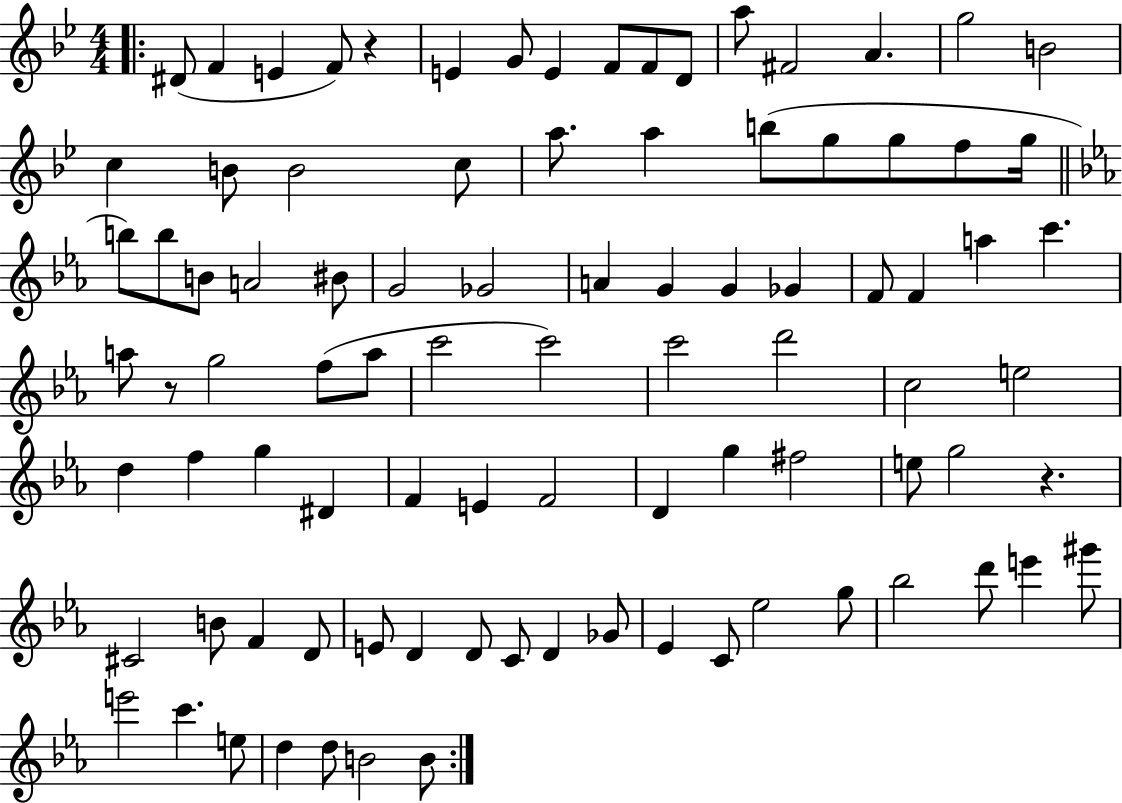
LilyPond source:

{
  \clef treble
  \numericTimeSignature
  \time 4/4
  \key bes \major
  \repeat volta 2 { \bar ".|:" dis'8( f'4 e'4 f'8) r4 | e'4 g'8 e'4 f'8 f'8 d'8 | a''8 fis'2 a'4. | g''2 b'2 | \break c''4 b'8 b'2 c''8 | a''8. a''4 b''8( g''8 g''8 f''8 g''16 | \bar "||" \break \key c \minor b''8) b''8 b'8 a'2 bis'8 | g'2 ges'2 | a'4 g'4 g'4 ges'4 | f'8 f'4 a''4 c'''4. | \break a''8 r8 g''2 f''8( a''8 | c'''2 c'''2) | c'''2 d'''2 | c''2 e''2 | \break d''4 f''4 g''4 dis'4 | f'4 e'4 f'2 | d'4 g''4 fis''2 | e''8 g''2 r4. | \break cis'2 b'8 f'4 d'8 | e'8 d'4 d'8 c'8 d'4 ges'8 | ees'4 c'8 ees''2 g''8 | bes''2 d'''8 e'''4 gis'''8 | \break e'''2 c'''4. e''8 | d''4 d''8 b'2 b'8 | }
}